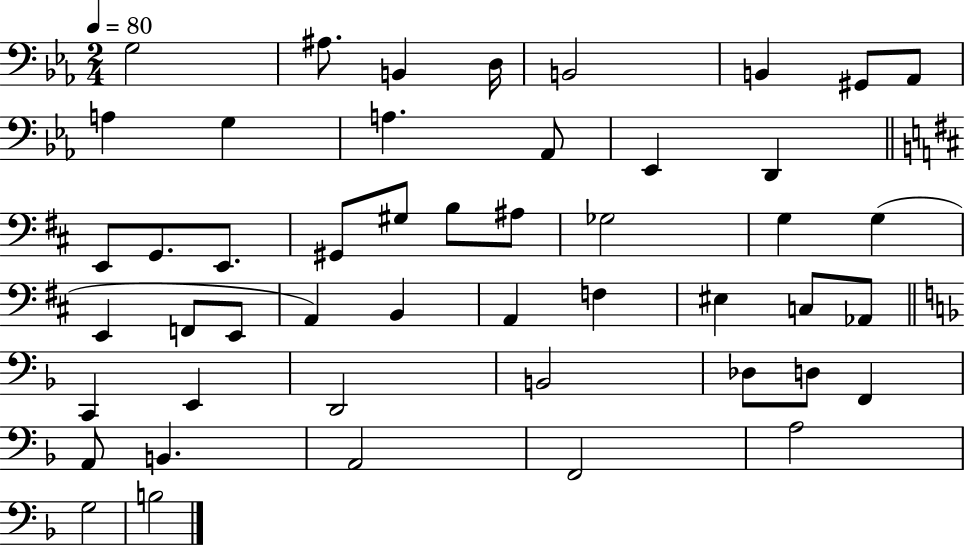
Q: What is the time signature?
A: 2/4